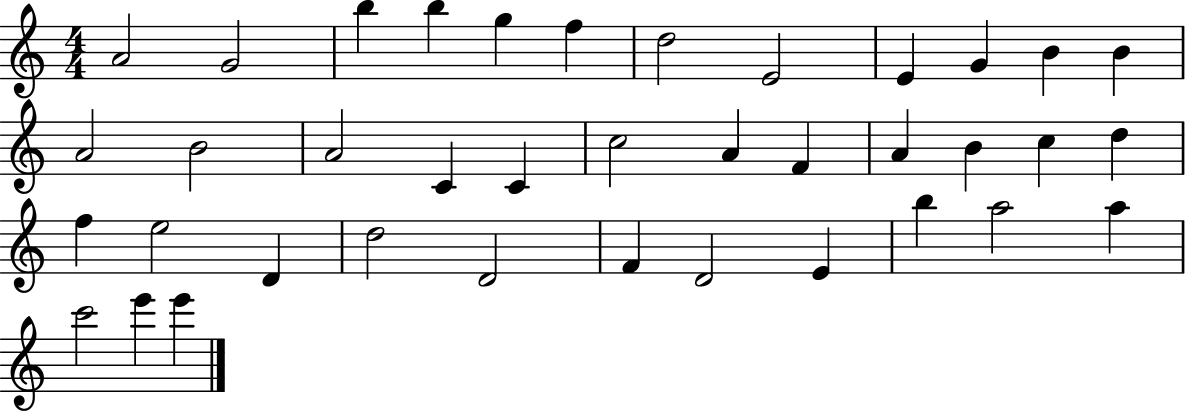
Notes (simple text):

A4/h G4/h B5/q B5/q G5/q F5/q D5/h E4/h E4/q G4/q B4/q B4/q A4/h B4/h A4/h C4/q C4/q C5/h A4/q F4/q A4/q B4/q C5/q D5/q F5/q E5/h D4/q D5/h D4/h F4/q D4/h E4/q B5/q A5/h A5/q C6/h E6/q E6/q